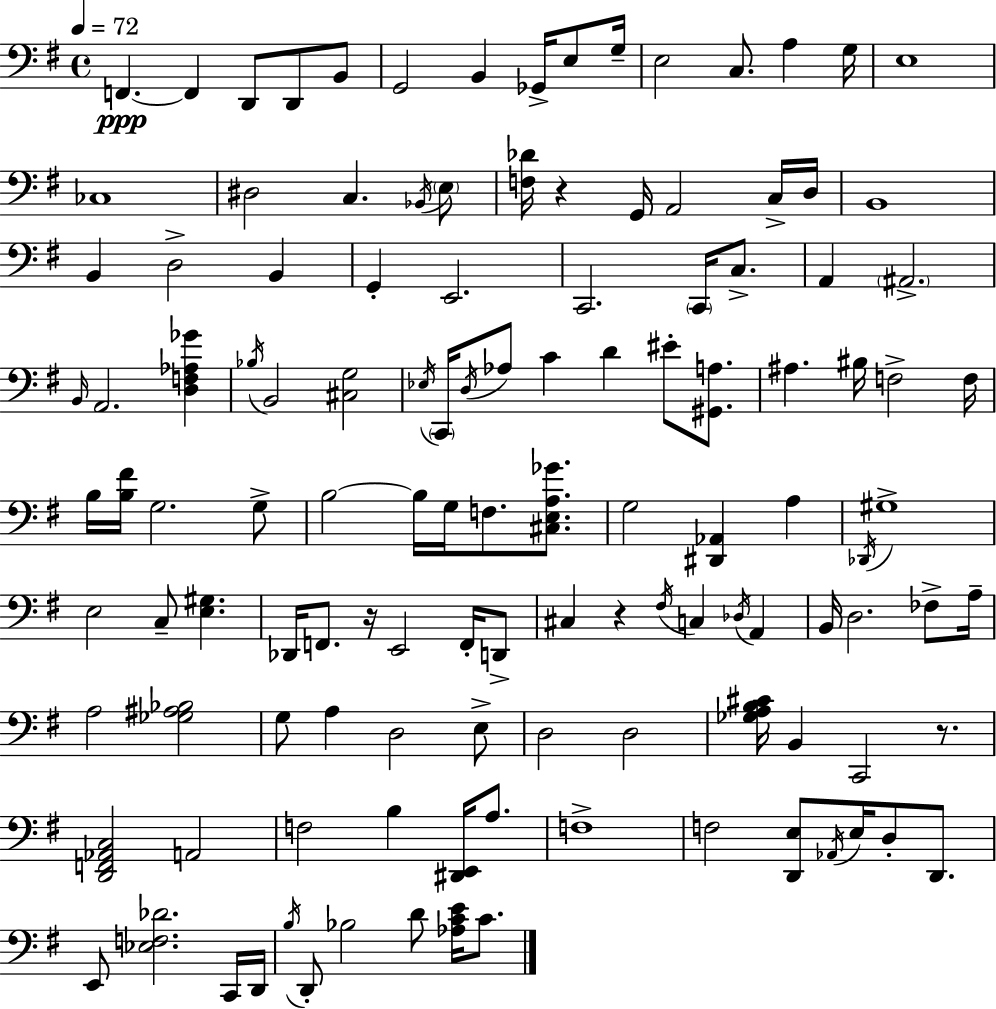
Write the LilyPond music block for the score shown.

{
  \clef bass
  \time 4/4
  \defaultTimeSignature
  \key e \minor
  \tempo 4 = 72
  f,4.~\ppp f,4 d,8 d,8 b,8 | g,2 b,4 ges,16-> e8 g16-- | e2 c8. a4 g16 | e1 | \break ces1 | dis2 c4. \acciaccatura { bes,16 } \parenthesize e8 | <f des'>16 r4 g,16 a,2 c16-> d16 | b,1 | \break b,4 d2-> b,4 | g,4-. e,2. | c,2. \parenthesize c,16 c8.-> | a,4 \parenthesize ais,2.-> | \break \grace { b,16 } a,2. <d f aes ges'>4 | \acciaccatura { bes16 } b,2 <cis g>2 | \acciaccatura { ees16 } \parenthesize c,16 \acciaccatura { d16 } aes8 c'4 d'4 eis'8-. <gis, a>8. | ais4. bis16 f2-> f16 | \break b16 <b fis'>16 g2. g8-> | b2~ b16 g16 f8. <cis e a ges'>8. | g2 <dis, aes,>4 a4 | \acciaccatura { des,16 } gis1-> | \break e2 c8-- <e gis>4. | des,16 f,8. r16 e,2 f,16-. d,8-> | cis4 r4 \acciaccatura { fis16 } c4 \acciaccatura { des16 } a,4 | b,16 d2. fes8-> a16-- | \break a2 <ges ais bes>2 | g8 a4 d2 e8-> | d2 d2 | <ges a b cis'>16 b,4 c,2 r8. | \break <d, f, aes, c>2 a,2 | f2 b4 <dis, e,>16 a8. | f1-> | f2 <d, e>8 \acciaccatura { aes,16 } e16 d8-. d,8. | \break e,8 <ees f des'>2. c,16 d,16 | \acciaccatura { b16 } d,8-. bes2 d'8 <aes c' e'>16 c'8. | \bar "|."
}